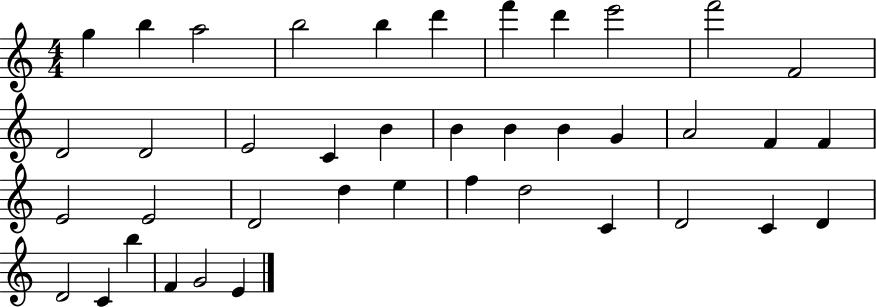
{
  \clef treble
  \numericTimeSignature
  \time 4/4
  \key c \major
  g''4 b''4 a''2 | b''2 b''4 d'''4 | f'''4 d'''4 e'''2 | f'''2 f'2 | \break d'2 d'2 | e'2 c'4 b'4 | b'4 b'4 b'4 g'4 | a'2 f'4 f'4 | \break e'2 e'2 | d'2 d''4 e''4 | f''4 d''2 c'4 | d'2 c'4 d'4 | \break d'2 c'4 b''4 | f'4 g'2 e'4 | \bar "|."
}